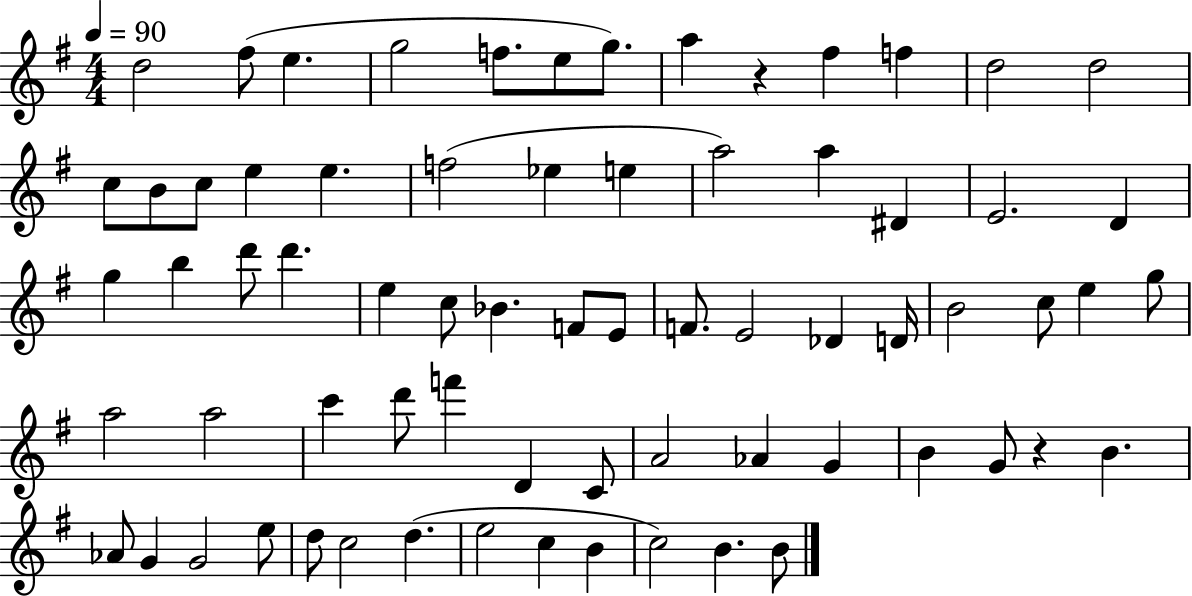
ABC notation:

X:1
T:
M:4/4
L:1/8
Q:1/4=90
K:G
d4 (f e3 | g4 =f3/2 e g3/2) | a2 z2 f2 =f2 | d4 d4 |
c B c e2 e3 | (=f4 _e2 =e2 | a4) a2 ^D2 | E6 D2 |
g2 b2 d' d'3 | e2 c _B3 =F E | =F3/2 E4 _D2 =D/2 | B4 c e2 g |
a4 a4 | c'2 d' =f'2 D2 C | A4 _A2 G2 | B2 G z2 B3 |
_A G2 G4 e | d c4 (d3 | e4 c2 B2 | c4) B3 B |]